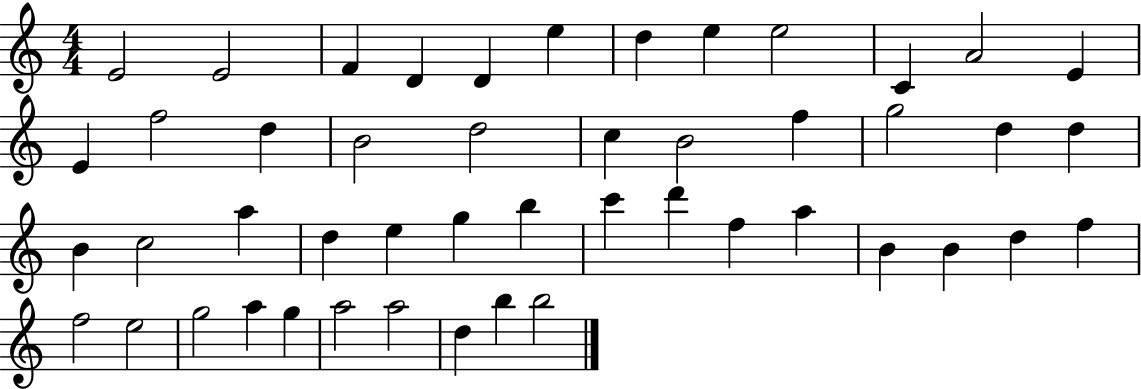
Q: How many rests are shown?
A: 0